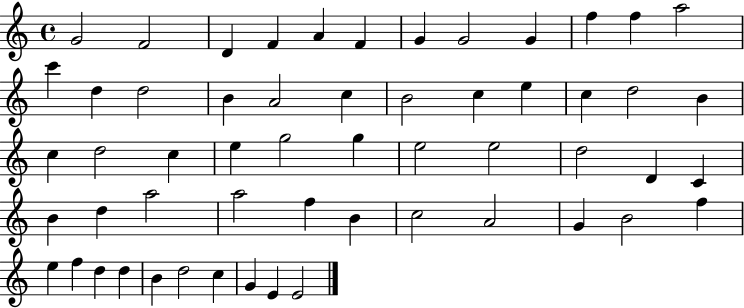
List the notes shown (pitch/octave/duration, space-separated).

G4/h F4/h D4/q F4/q A4/q F4/q G4/q G4/h G4/q F5/q F5/q A5/h C6/q D5/q D5/h B4/q A4/h C5/q B4/h C5/q E5/q C5/q D5/h B4/q C5/q D5/h C5/q E5/q G5/h G5/q E5/h E5/h D5/h D4/q C4/q B4/q D5/q A5/h A5/h F5/q B4/q C5/h A4/h G4/q B4/h F5/q E5/q F5/q D5/q D5/q B4/q D5/h C5/q G4/q E4/q E4/h